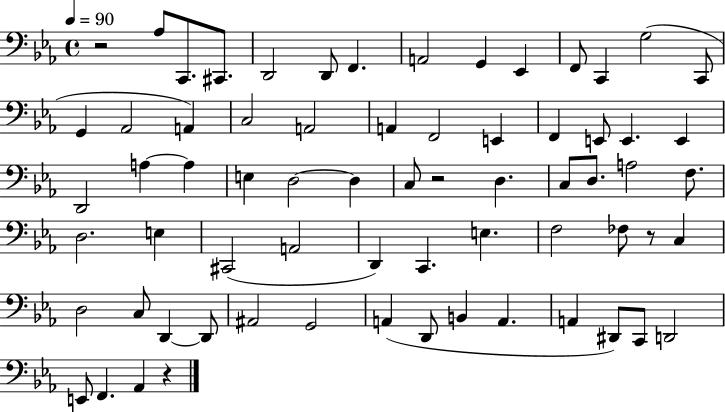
{
  \clef bass
  \time 4/4
  \defaultTimeSignature
  \key ees \major
  \tempo 4 = 90
  r2 aes8 c,8. cis,8. | d,2 d,8 f,4. | a,2 g,4 ees,4 | f,8 c,4 g2( c,8 | \break g,4 aes,2 a,4) | c2 a,2 | a,4 f,2 e,4 | f,4 e,8 e,4. e,4 | \break d,2 a4~ a4 | e4 d2~ d4 | c8 r2 d4. | c8 d8. a2 f8. | \break d2. e4 | cis,2( a,2 | d,4) c,4. e4. | f2 fes8 r8 c4 | \break d2 c8 d,4~ d,8 | ais,2 g,2 | a,4( d,8 b,4 a,4. | a,4 dis,8) c,8 d,2 | \break e,8 f,4. aes,4 r4 | \bar "|."
}